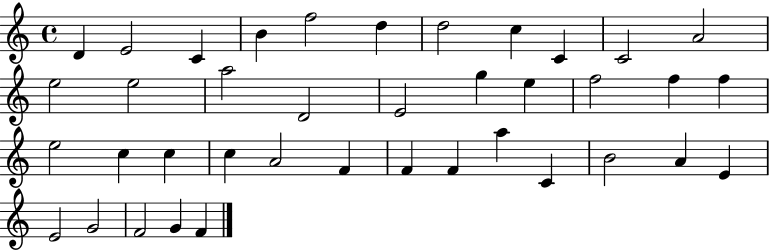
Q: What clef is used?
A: treble